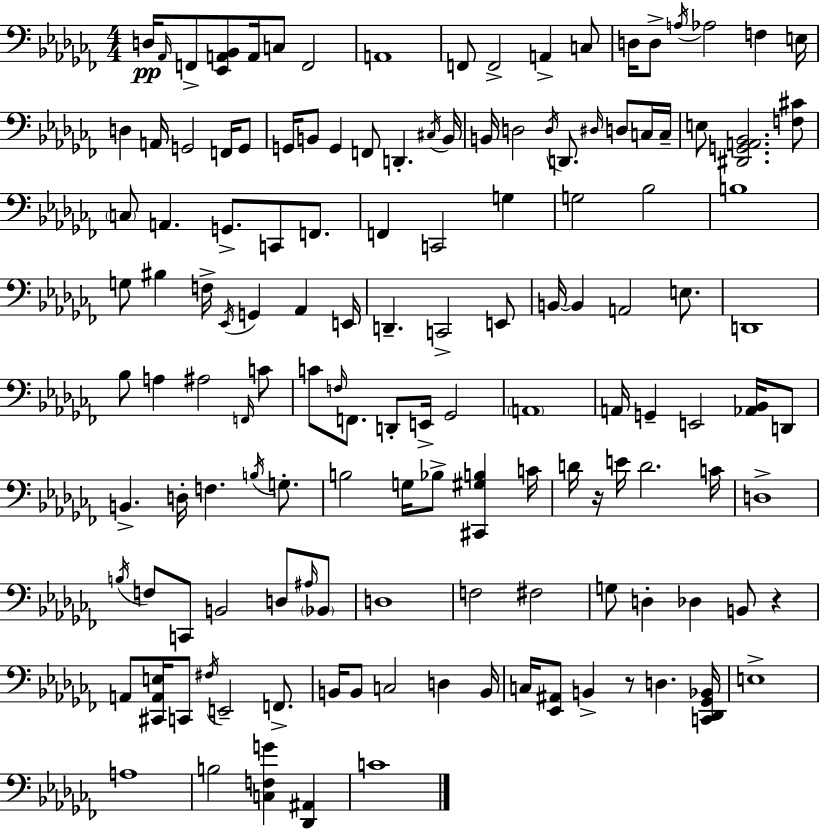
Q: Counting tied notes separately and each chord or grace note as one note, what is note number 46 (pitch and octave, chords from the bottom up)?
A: F2